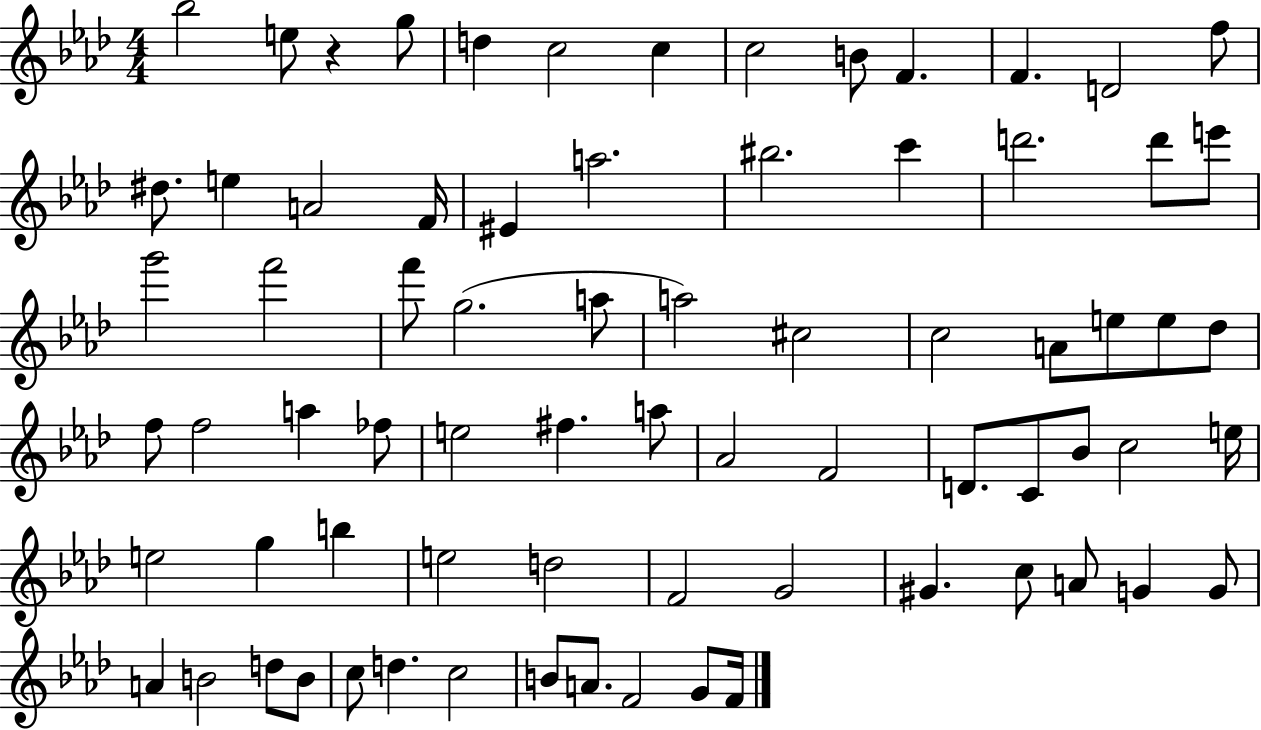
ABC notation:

X:1
T:
M:4/4
L:1/8
K:Ab
b4 =e z2 g | =d2 c4 c2 | c4 =B F3 | F3 =D4 f |
^d3/2 =e2 =A4 F/2 | ^E2 =a6 | ^b6 c'2 | =d'6 =d' =e' |
g'4 f'4 | f' (g6 =a | =a4) ^c4 | c4 =A =e =e d |
f f4 =a2 _f | =e4 ^f3 =a | A4 F4 | =D3/2 C B c4 =e/2 |
=e4 g2 =b2 | =e4 =d4 | F4 G4 | ^G3 c =A =G2 =G |
=A2 =B4 =d =B | c =d3 c4 | =B =A3/2 F4 G F/2 |]